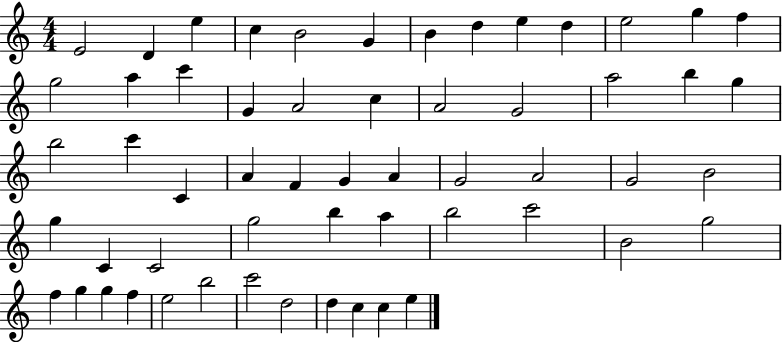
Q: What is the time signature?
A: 4/4